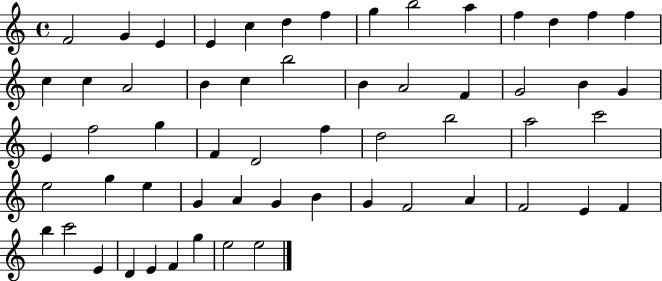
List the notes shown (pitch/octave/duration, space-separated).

F4/h G4/q E4/q E4/q C5/q D5/q F5/q G5/q B5/h A5/q F5/q D5/q F5/q F5/q C5/q C5/q A4/h B4/q C5/q B5/h B4/q A4/h F4/q G4/h B4/q G4/q E4/q F5/h G5/q F4/q D4/h F5/q D5/h B5/h A5/h C6/h E5/h G5/q E5/q G4/q A4/q G4/q B4/q G4/q F4/h A4/q F4/h E4/q F4/q B5/q C6/h E4/q D4/q E4/q F4/q G5/q E5/h E5/h